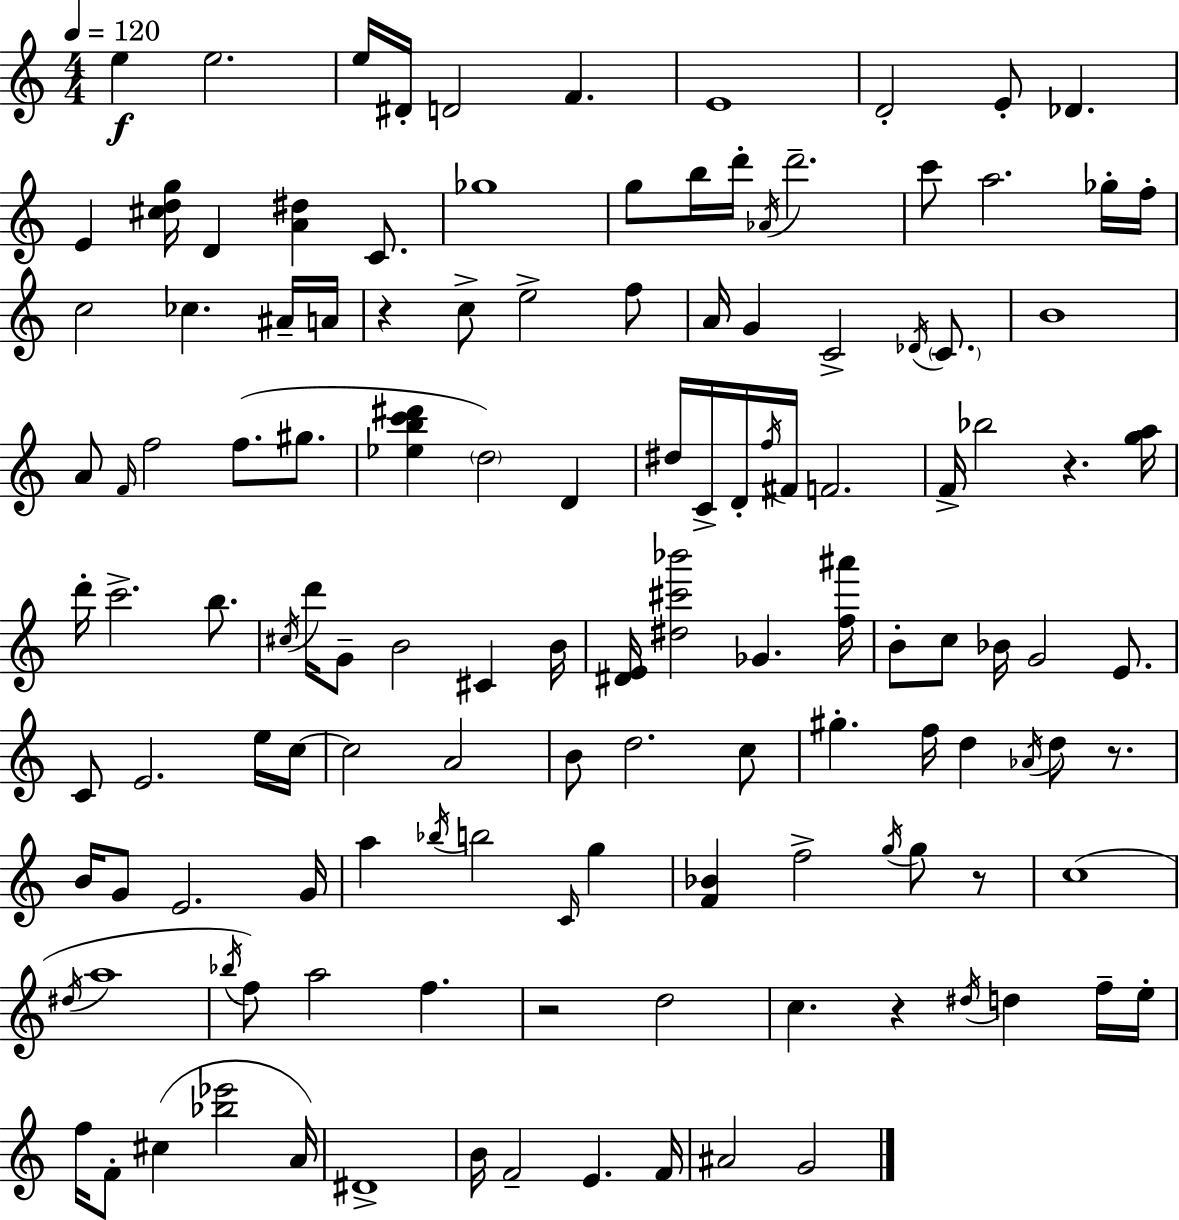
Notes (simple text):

E5/q E5/h. E5/s D#4/s D4/h F4/q. E4/w D4/h E4/e Db4/q. E4/q [C#5,D5,G5]/s D4/q [A4,D#5]/q C4/e. Gb5/w G5/e B5/s D6/s {Ab4/s} D6/h. C6/e A5/h. Gb5/s F5/s C5/h Cb5/q. A#4/s A4/s R/q C5/e E5/h F5/e A4/s G4/q C4/h {Db4/s} C4/e. B4/w A4/e {F4/s} F5/h F5/e. G#5/e. [Eb5,B5,C6,D#6]/q D5/h D4/q D#5/s C4/s D4/s {F5/s} F#4/s F4/h. F4/s Bb5/h R/q. [G5,A5]/s D6/s C6/h. B5/e. {C#5/s} D6/s G4/e B4/h C#4/q B4/s [D#4,E4]/s [D#5,C#6,Bb6]/h Gb4/q. [F5,A#6]/s B4/e C5/e Bb4/s G4/h E4/e. C4/e E4/h. E5/s C5/s C5/h A4/h B4/e D5/h. C5/e G#5/q. F5/s D5/q {Ab4/s} D5/e R/e. B4/s G4/e E4/h. G4/s A5/q {Bb5/s} B5/h {C4/s} G5/q [F4,Bb4]/q F5/h {G5/s} G5/e R/e C5/w {D#5/s} A5/w {Bb5/s} F5/e A5/h F5/q. R/h D5/h C5/q. R/q {D#5/s} D5/q F5/s E5/s F5/s F4/e C#5/q [Bb5,Eb6]/h A4/s D#4/w B4/s F4/h E4/q. F4/s A#4/h G4/h